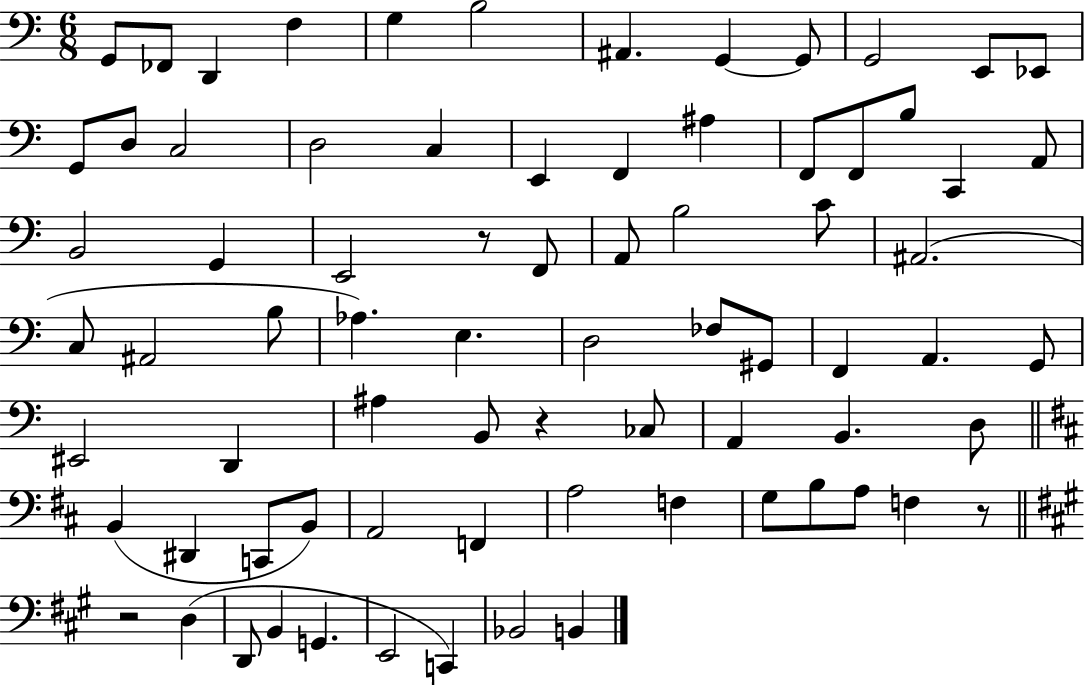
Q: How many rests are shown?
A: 4